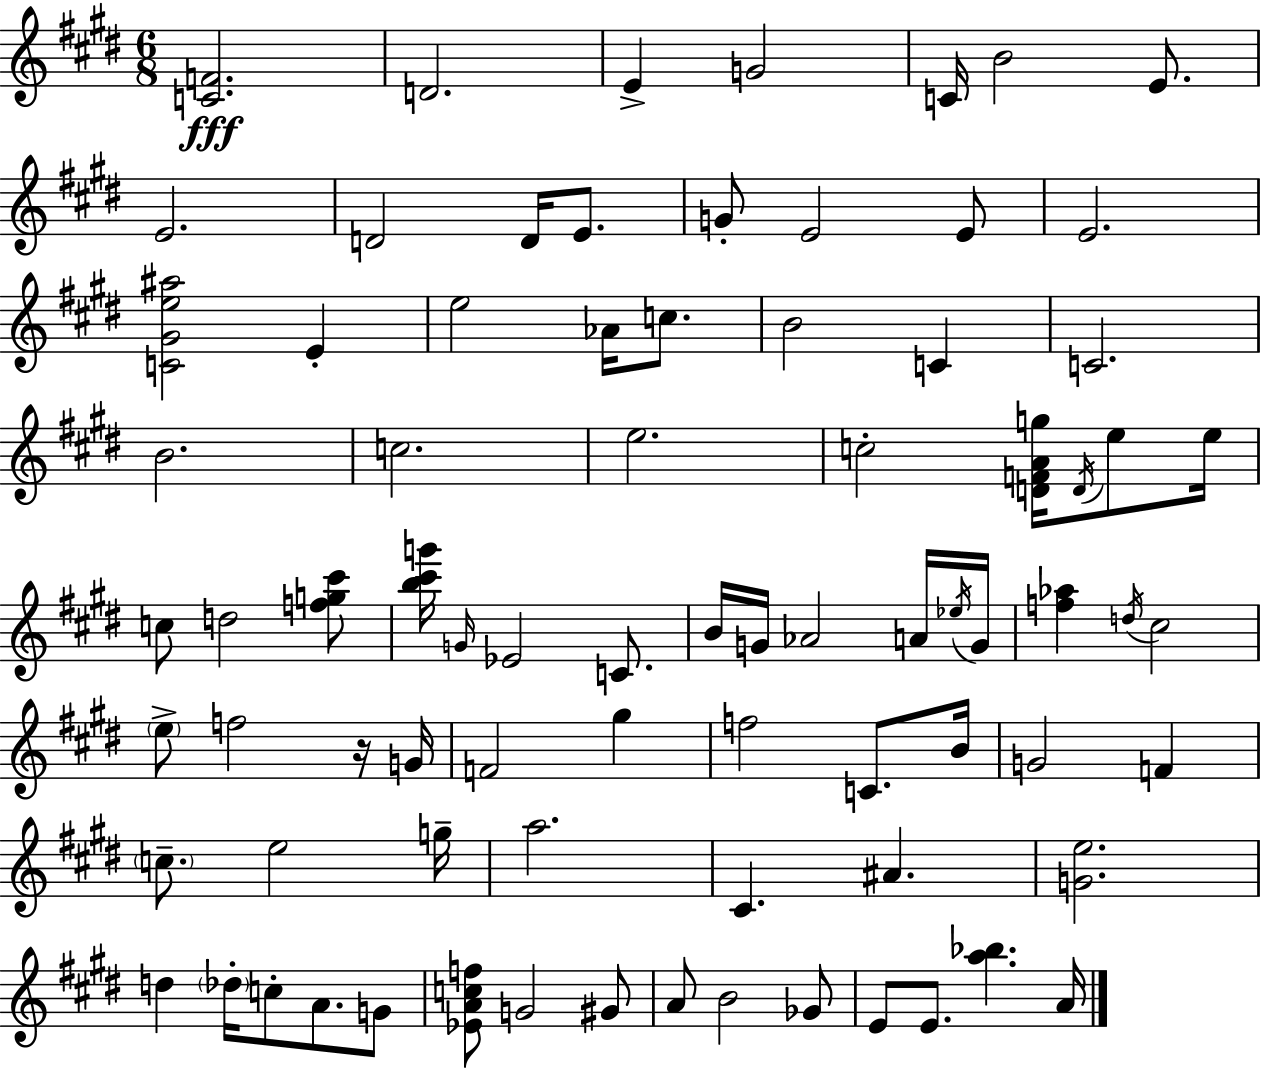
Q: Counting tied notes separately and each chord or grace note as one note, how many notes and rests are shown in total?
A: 80